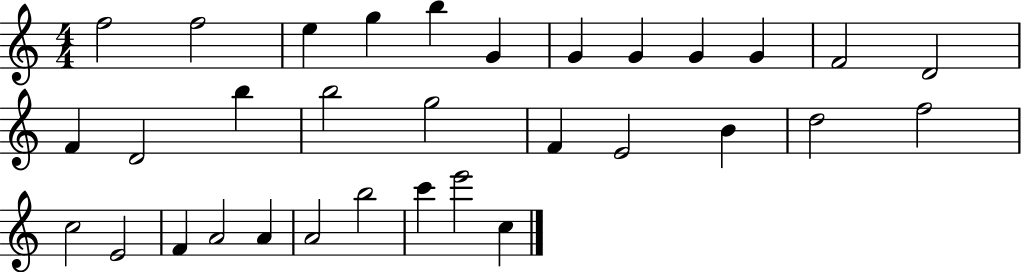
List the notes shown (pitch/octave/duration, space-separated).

F5/h F5/h E5/q G5/q B5/q G4/q G4/q G4/q G4/q G4/q F4/h D4/h F4/q D4/h B5/q B5/h G5/h F4/q E4/h B4/q D5/h F5/h C5/h E4/h F4/q A4/h A4/q A4/h B5/h C6/q E6/h C5/q